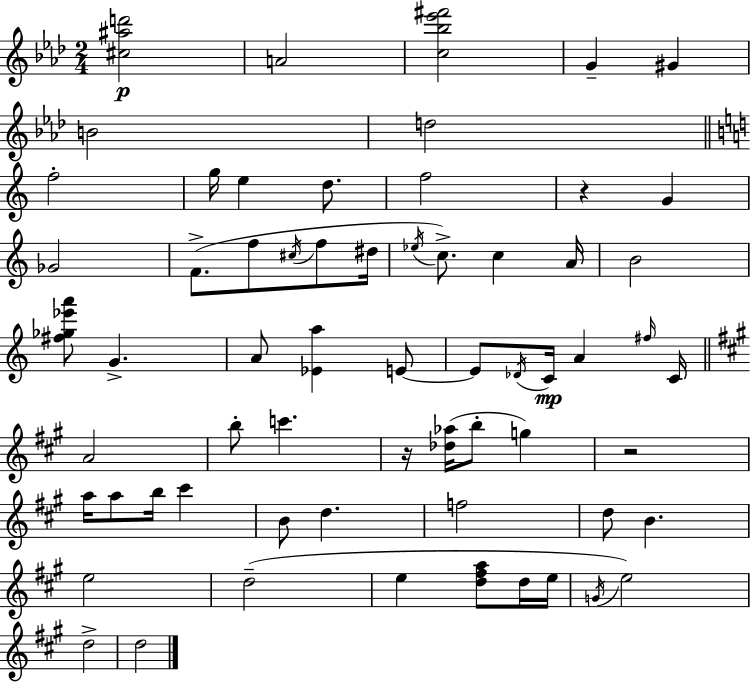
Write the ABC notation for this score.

X:1
T:
M:2/4
L:1/8
K:Ab
!p![^c^a=d']4 | =A4 | [cbe'^f']4 | !tenuto!G2 ^G2 |
=B4 | =d4 ||
K:C
.f4 | g/2 e2 d3/2 | f4 | z2 G2 |
_G4 | (!accent!F3/2 f {/^c/2} f ^d/2 | {/_e/2} !accent!c3/2) c2 A/2 | B4 |
[^f_g_e'a'] !accent!=G3 | A [_Ea]2 =E- | E {/_D/2} !mp!C/2 A2 {^f/2} C/2 ||
K:A
A4 | .b =c'3 | z/2 ([_d_a]/2 .b =g2) | z4 |
a/2 a b/2 c'2 | B d3 | =f4 | d B3 |
e4 | (!tenuto!d4 | e2 [dfa] d/2 e/2 | {/=G/2} e4) |
!accent!d4 | d4 |]